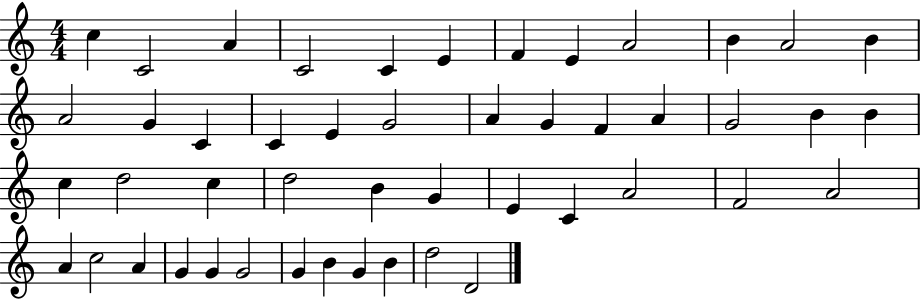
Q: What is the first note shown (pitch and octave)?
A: C5